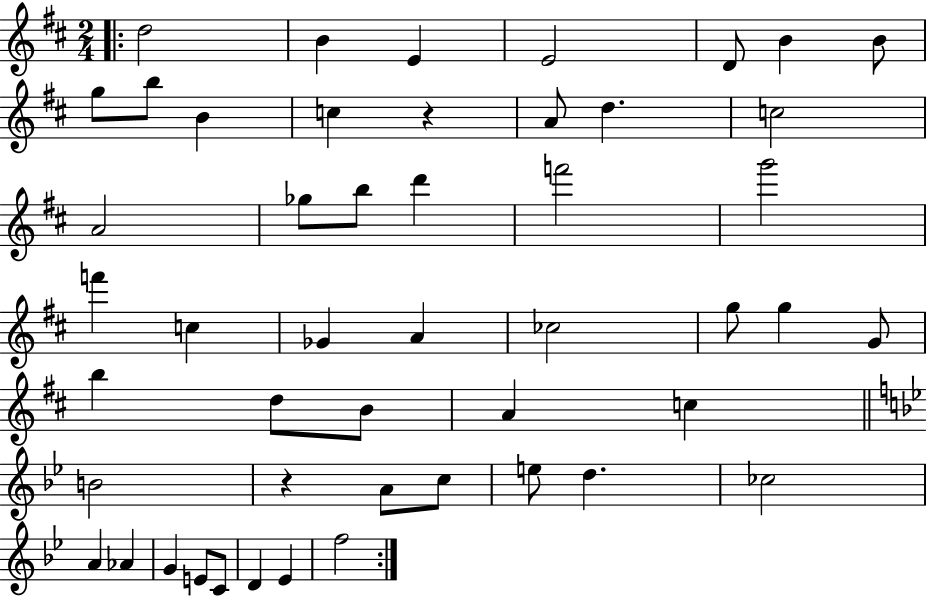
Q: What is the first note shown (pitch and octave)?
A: D5